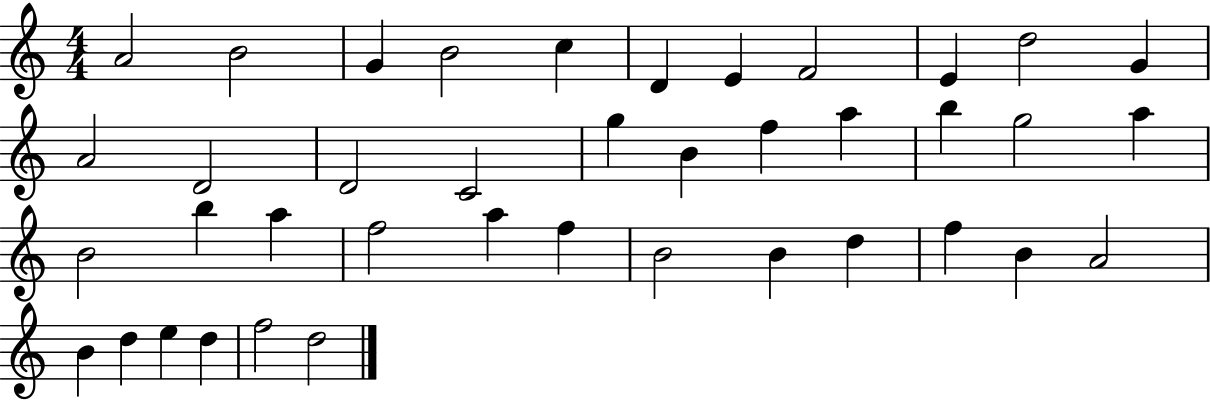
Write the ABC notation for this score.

X:1
T:
M:4/4
L:1/8
K:C
A4 B4 | G2 B4 c2 | D2 E2 F4 | E2 d4 G2 |
A4 D4 | D4 C4 | g2 B2 f2 a2 | b2 g4 a2 |
B4 b2 a2 | f4 a2 f2 | B4 B2 d2 | f2 B2 A4 |
B2 d2 e2 d2 | f4 d4 |]